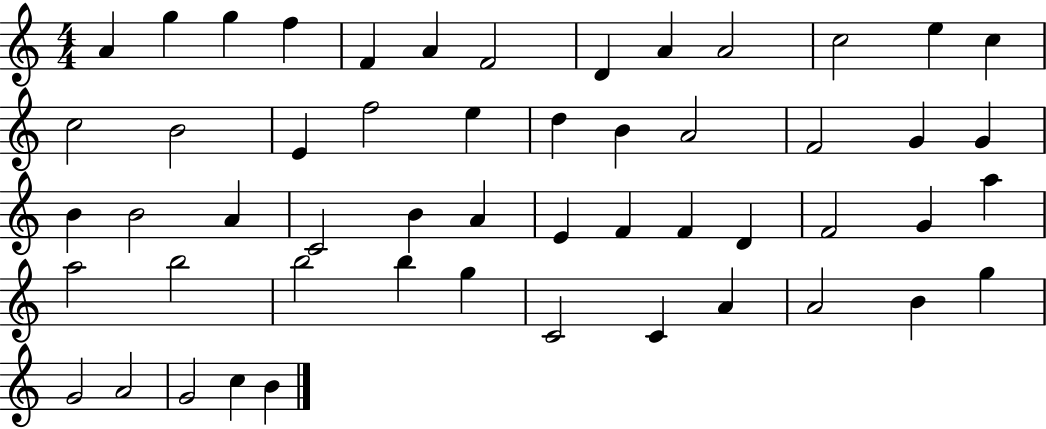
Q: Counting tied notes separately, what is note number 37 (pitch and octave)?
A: A5